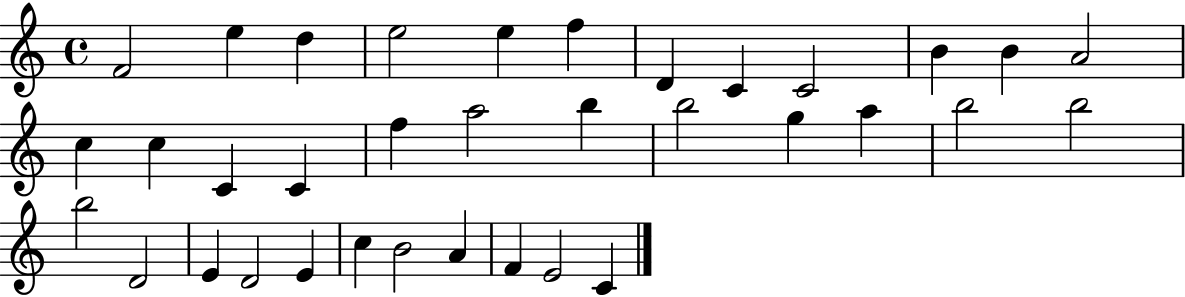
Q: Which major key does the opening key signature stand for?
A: C major